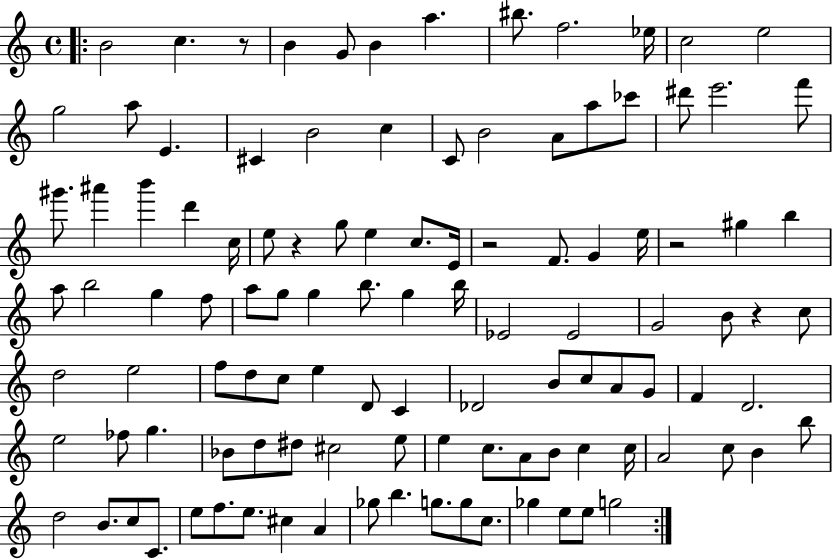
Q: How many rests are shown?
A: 5